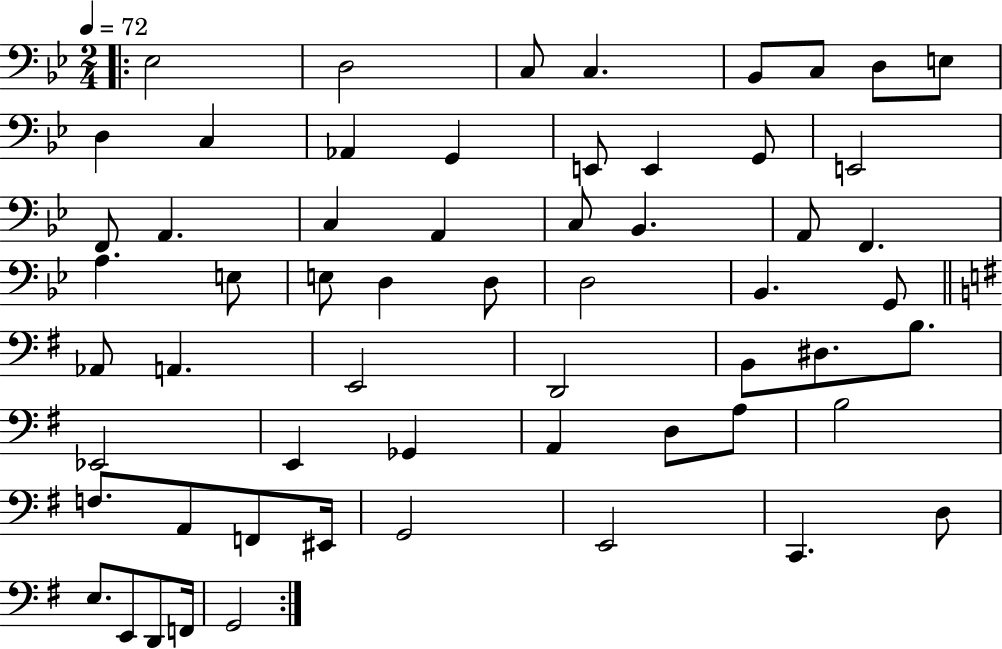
{
  \clef bass
  \numericTimeSignature
  \time 2/4
  \key bes \major
  \tempo 4 = 72
  \repeat volta 2 { \bar ".|:" ees2 | d2 | c8 c4. | bes,8 c8 d8 e8 | \break d4 c4 | aes,4 g,4 | e,8 e,4 g,8 | e,2 | \break f,8 a,4. | c4 a,4 | c8 bes,4. | a,8 f,4. | \break a4. e8 | e8 d4 d8 | d2 | bes,4. g,8 | \break \bar "||" \break \key e \minor aes,8 a,4. | e,2 | d,2 | b,8 dis8. b8. | \break ees,2 | e,4 ges,4 | a,4 d8 a8 | b2 | \break f8. a,8 f,8 eis,16 | g,2 | e,2 | c,4. d8 | \break e8. e,8 d,8 f,16 | g,2 | }
}